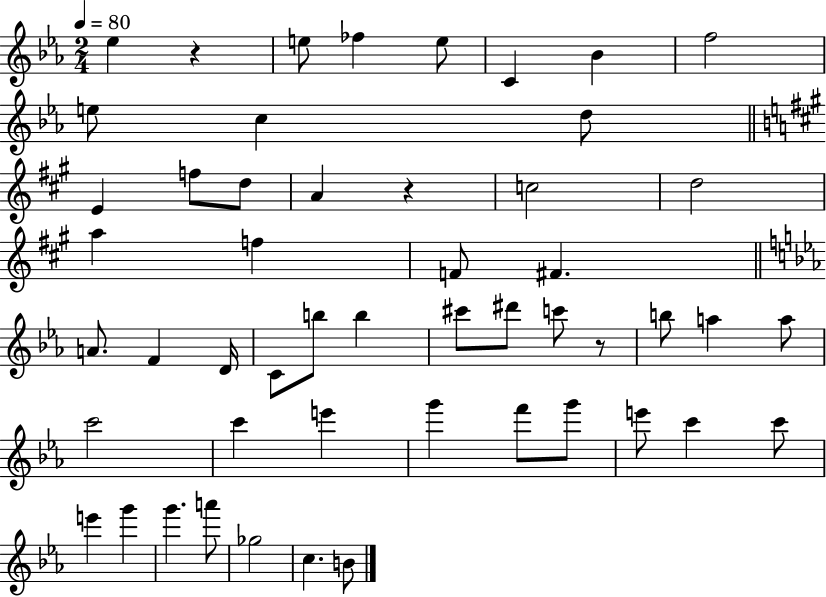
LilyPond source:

{
  \clef treble
  \numericTimeSignature
  \time 2/4
  \key ees \major
  \tempo 4 = 80
  ees''4 r4 | e''8 fes''4 e''8 | c'4 bes'4 | f''2 | \break e''8 c''4 d''8 | \bar "||" \break \key a \major e'4 f''8 d''8 | a'4 r4 | c''2 | d''2 | \break a''4 f''4 | f'8 fis'4. | \bar "||" \break \key ees \major a'8. f'4 d'16 | c'8 b''8 b''4 | cis'''8 dis'''8 c'''8 r8 | b''8 a''4 a''8 | \break c'''2 | c'''4 e'''4 | g'''4 f'''8 g'''8 | e'''8 c'''4 c'''8 | \break e'''4 g'''4 | g'''4. a'''8 | ges''2 | c''4. b'8 | \break \bar "|."
}